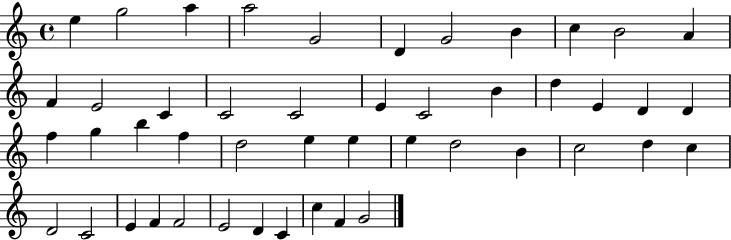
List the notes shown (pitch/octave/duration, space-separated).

E5/q G5/h A5/q A5/h G4/h D4/q G4/h B4/q C5/q B4/h A4/q F4/q E4/h C4/q C4/h C4/h E4/q C4/h B4/q D5/q E4/q D4/q D4/q F5/q G5/q B5/q F5/q D5/h E5/q E5/q E5/q D5/h B4/q C5/h D5/q C5/q D4/h C4/h E4/q F4/q F4/h E4/h D4/q C4/q C5/q F4/q G4/h